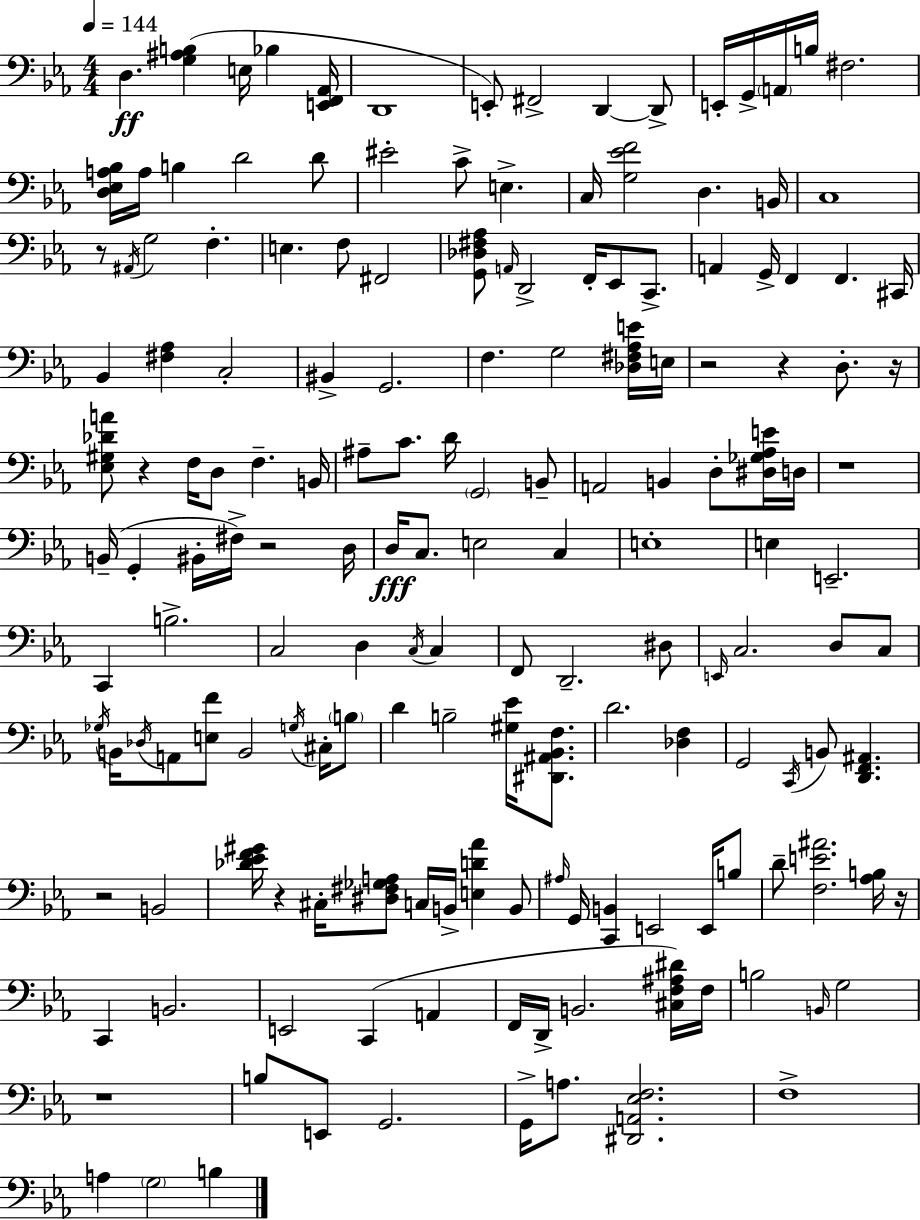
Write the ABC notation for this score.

X:1
T:
M:4/4
L:1/8
Q:1/4=144
K:Eb clef=bass
!ff!D,3 ([G,^A,=B,]2 =E,/2 _B,2 [=E,,F,,_A,,]/2 | D,,8 | .=E,,) !accent!^F,,4 D,,2- !accent!D,, | .=E,,/2 !accent!G,,/2 =A,,/2 =B,/2 ^F,6 |
[D,E,=A,B,]/2 =A,/2 =B,2 D4 D | .^E4 !accent!C !accent!=E,3 | C,/2 [G,EF]4 D,3 =B,,/2 | C,8 |
z {/^A,,/2} G,4 .F,3 | =E,3 F, ^F,,4 | [G,,_D,^F,A,] {=A,,/2} !accent!=D,,4 .=F,,/2 E,, !accent!C,,3/2 | =A,,2 !accent!G,,/2 F,,2 F,,3 ^C,,/2 |
B,,2 [^F,A,]2 .C,4 | !accent!^B,,2 G,,6 | F,3 G,4 [_D,^F,A,=E]/2 =E,/2 | z4 z2 .D,3/2 z/2 |
[E,^G,_D=A] z2 F,/2 =D, !tenuto!F,3 =B,,/2 | !tenuto!^A, C3/2 D/2 G,,4 !tenuto!=B,, | =A,,4 =B,,2 .D, [^D,_G,_A,=E]/2 =D,/2 | z8 |
(!tenuto!=B,,/2 .G,,2 .^B,,/2 !accent!^F,/2) z4 D,/2 | !fff!D,/2 C,3/2 =E,4 C,2 | .=E,8 | =E,2 !tenuto!=E,,6 |
C,,2 !accent!=B,6 | C,4 D,2 {/C,/2} C,2 | F,, !tenuto!D,,6 ^D, | {=E,,/2} C,6 D, C, |
{/_G,/2} =B,,/2 {/_D,/2} =A,, [=E,F] =B,,4 {/=G,/2} .^C,/2 =B, | D2 !tenuto!=B,4 [^G,E]/2 [^D,,^A,,_B,,F,]3/2 | D6 [_D,F,]2 | G,,4 {/C,,/2} =B,, [D,,F,,^A,,]3 |
z4 =B,,4 | [_DEF^G]/2 z2 .^C,/2 [^D,^F,_G,=A,] =C,/2 !accent!=B,,/2 [=E,=D_A]2 =B,, | {^A,/2} G,,/2 [C,,=B,,]2 =E,,4 =E,,/2 =B, | !tenuto!D [F,=E^A]6 [_A,=B,]/2 z/2 |
C,,2 =B,,6 | =E,,4 (C,,2 =A,,2 | F,,/2 !accent!D,,/2 =B,,6 [^C,F,^A,^D]/2) F,/2 | =B,4 {=B,,/2} G,4 |
z8 | =B, =E,, G,,6 | !accent!G,,/2 =A,3/2 [^D,,=A,,E,F,]6 | !accent!F,8 |
=A,2 G,4 =B,2 |]